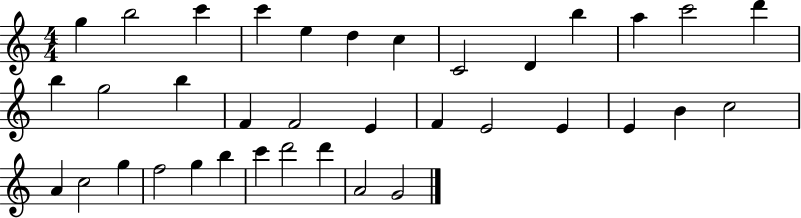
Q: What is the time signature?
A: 4/4